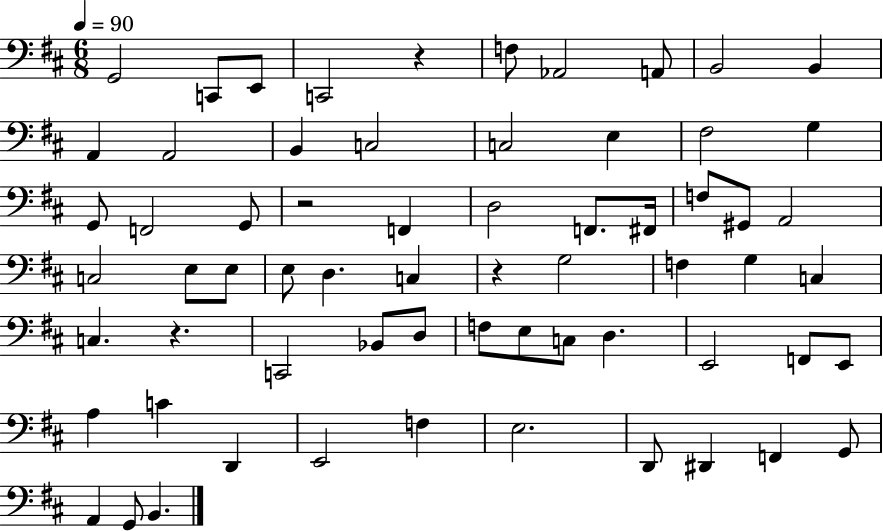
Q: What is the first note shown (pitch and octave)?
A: G2